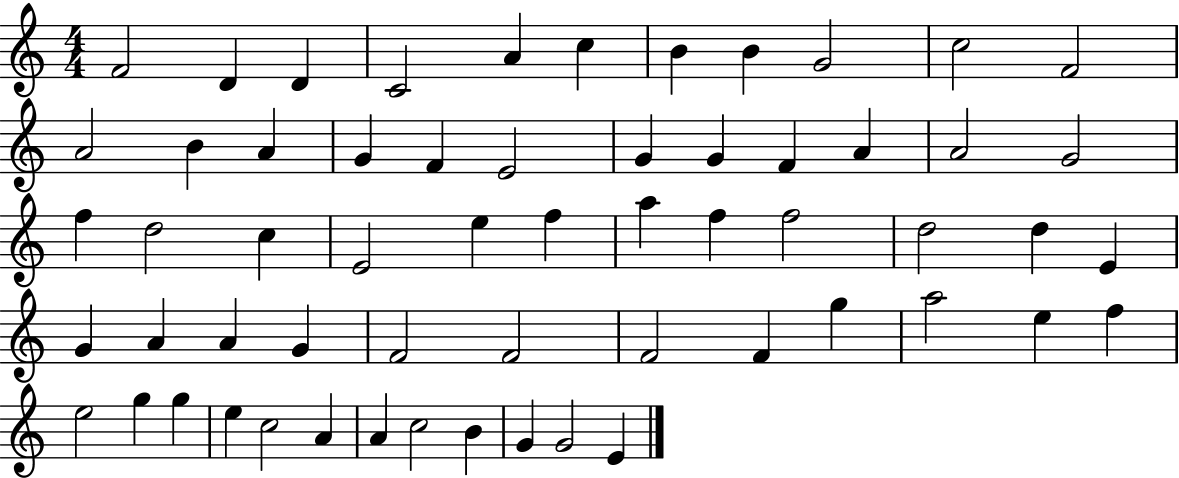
X:1
T:
M:4/4
L:1/8
K:C
F4 D2 D2 | C4 A2 c2 | B2 B2 G4 | c4 F4 |
A4 B2 A2 | G2 F2 E4 | G2 G2 F2 A2 | A4 G4 |
f2 d4 c2 | E4 e2 f2 | a2 f2 f4 | d4 d2 E2 |
G2 A2 A2 G2 | F4 F4 | F4 F2 g2 | a4 e2 f2 |
e4 g2 g2 | e2 c4 A2 | A2 c4 B2 | G2 G4 E2 |]